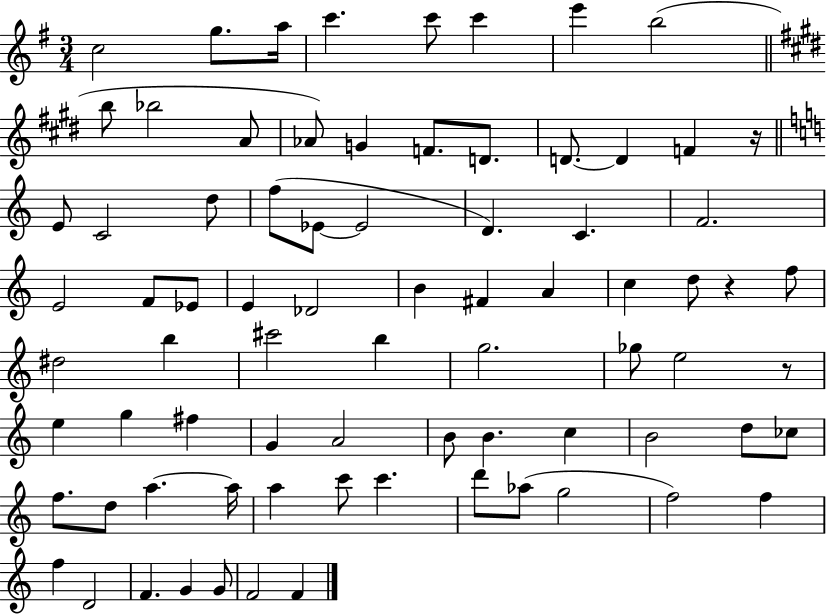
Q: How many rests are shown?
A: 3